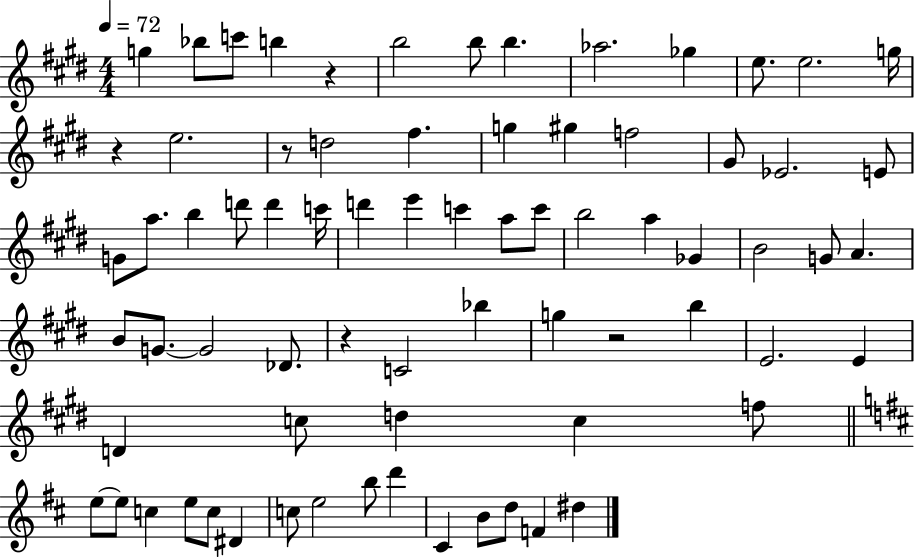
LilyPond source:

{
  \clef treble
  \numericTimeSignature
  \time 4/4
  \key e \major
  \tempo 4 = 72
  g''4 bes''8 c'''8 b''4 r4 | b''2 b''8 b''4. | aes''2. ges''4 | e''8. e''2. g''16 | \break r4 e''2. | r8 d''2 fis''4. | g''4 gis''4 f''2 | gis'8 ees'2. e'8 | \break g'8 a''8. b''4 d'''8 d'''4 c'''16 | d'''4 e'''4 c'''4 a''8 c'''8 | b''2 a''4 ges'4 | b'2 g'8 a'4. | \break b'8 g'8.~ g'2 des'8. | r4 c'2 bes''4 | g''4 r2 b''4 | e'2. e'4 | \break d'4 c''8 d''4 c''4 f''8 | \bar "||" \break \key b \minor e''8~ e''8 c''4 e''8 c''8 dis'4 | c''8 e''2 b''8 d'''4 | cis'4 b'8 d''8 f'4 dis''4 | \bar "|."
}